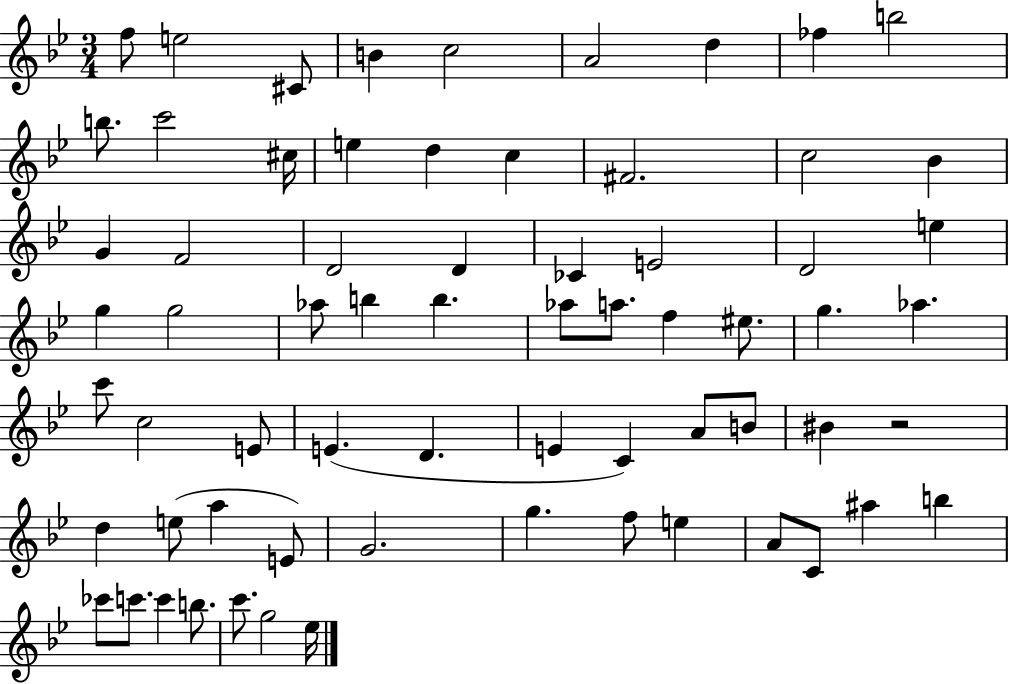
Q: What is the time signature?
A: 3/4